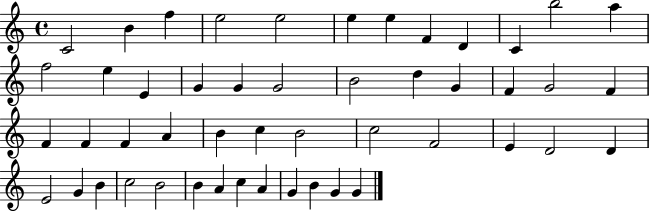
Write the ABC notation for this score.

X:1
T:
M:C
L:1/8
K:C
C4 B2 f2 | e4 e4 | e2 e2 F2 D2 | C2 b4 a2 |
f4 e2 E2 | G2 G2 G4 | B4 d2 G2 | F2 G4 F2 |
F2 F2 F2 A2 | B2 c2 B4 | c4 F4 | E2 D4 D2 |
E4 G2 B2 | c4 B4 | B2 A2 c2 A2 | G2 B2 G2 G2 |]